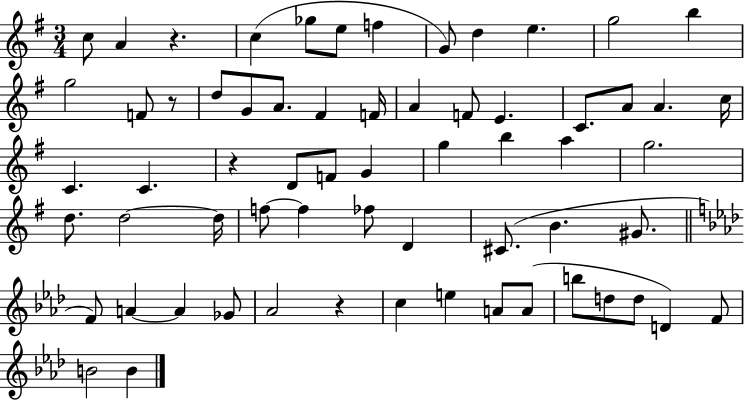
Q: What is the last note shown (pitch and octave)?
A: B4